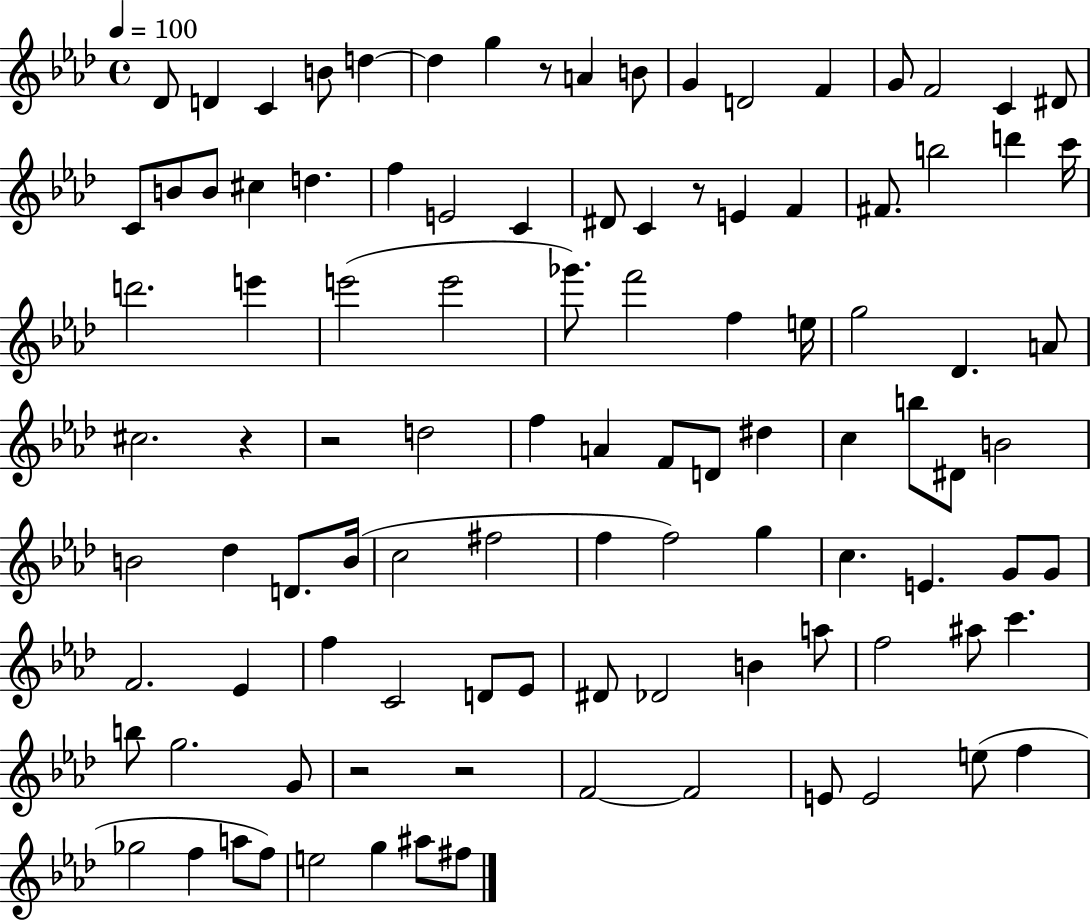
Db4/e D4/q C4/q B4/e D5/q D5/q G5/q R/e A4/q B4/e G4/q D4/h F4/q G4/e F4/h C4/q D#4/e C4/e B4/e B4/e C#5/q D5/q. F5/q E4/h C4/q D#4/e C4/q R/e E4/q F4/q F#4/e. B5/h D6/q C6/s D6/h. E6/q E6/h E6/h Gb6/e. F6/h F5/q E5/s G5/h Db4/q. A4/e C#5/h. R/q R/h D5/h F5/q A4/q F4/e D4/e D#5/q C5/q B5/e D#4/e B4/h B4/h Db5/q D4/e. B4/s C5/h F#5/h F5/q F5/h G5/q C5/q. E4/q. G4/e G4/e F4/h. Eb4/q F5/q C4/h D4/e Eb4/e D#4/e Db4/h B4/q A5/e F5/h A#5/e C6/q. B5/e G5/h. G4/e R/h R/h F4/h F4/h E4/e E4/h E5/e F5/q Gb5/h F5/q A5/e F5/e E5/h G5/q A#5/e F#5/e